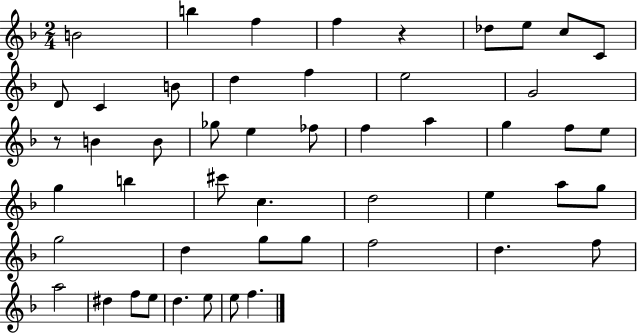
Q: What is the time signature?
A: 2/4